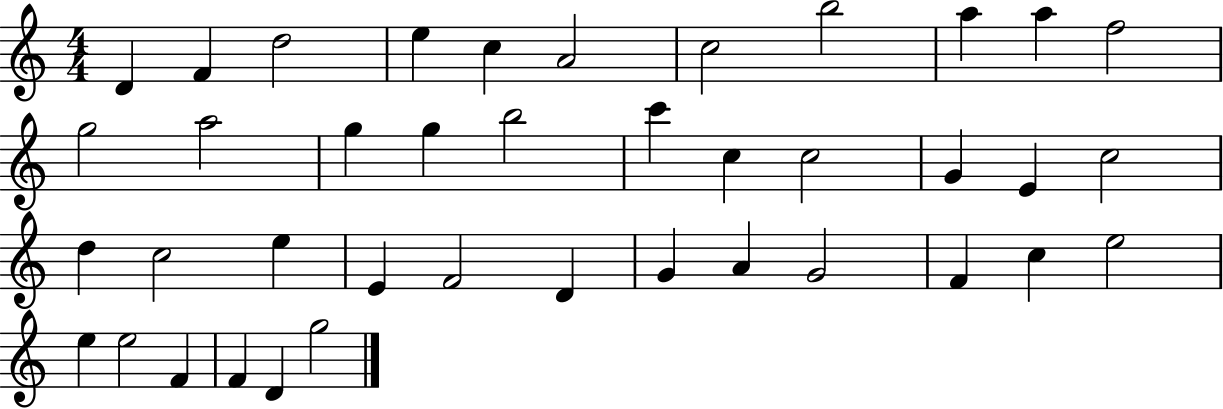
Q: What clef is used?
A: treble